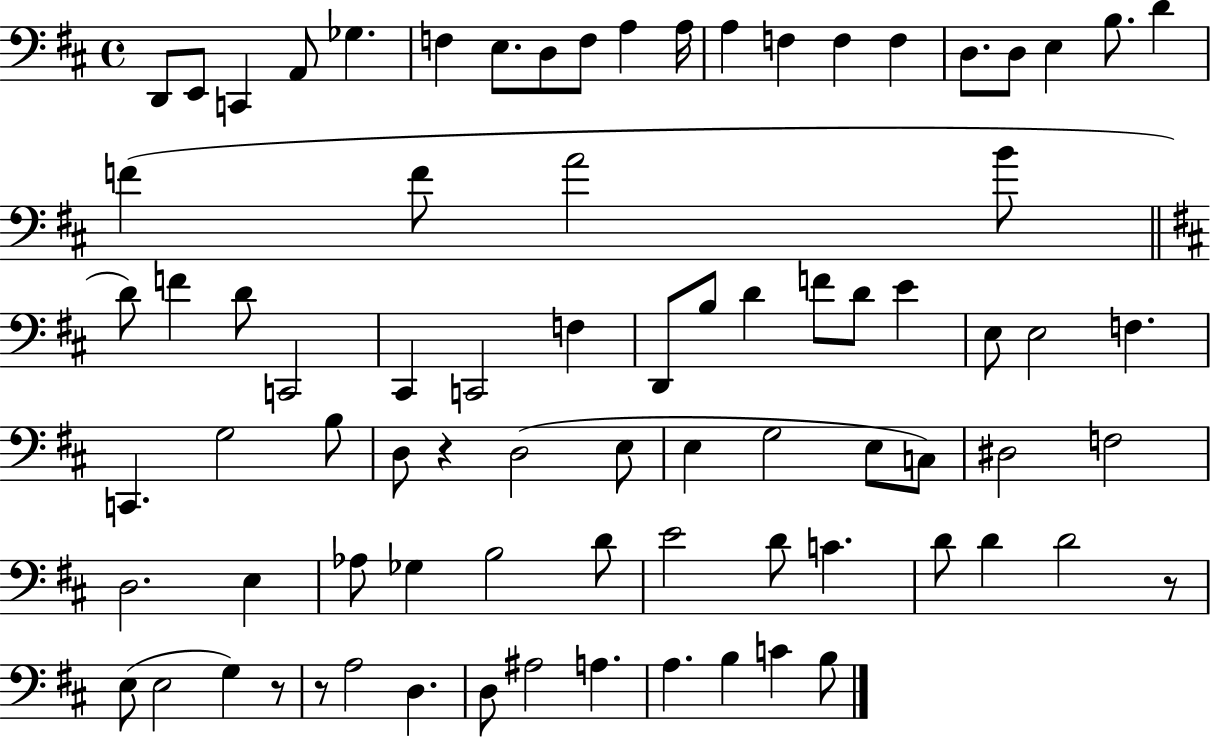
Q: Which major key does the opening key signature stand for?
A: D major